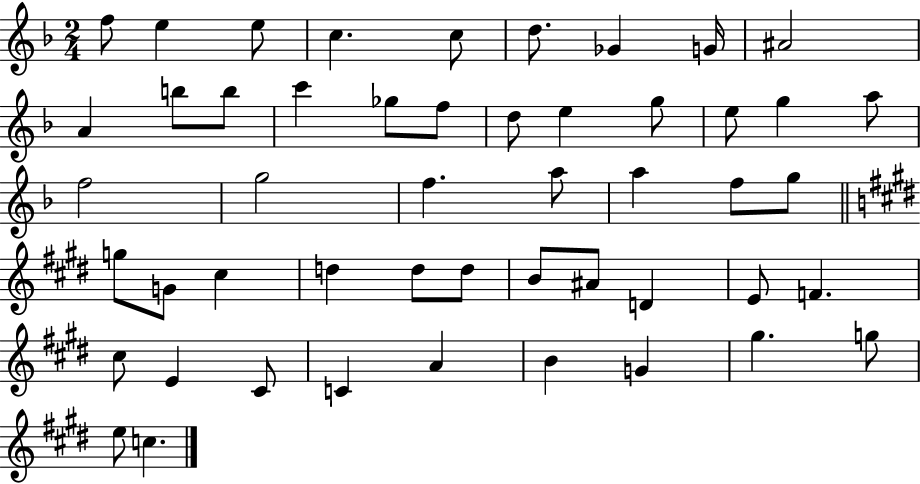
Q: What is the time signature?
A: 2/4